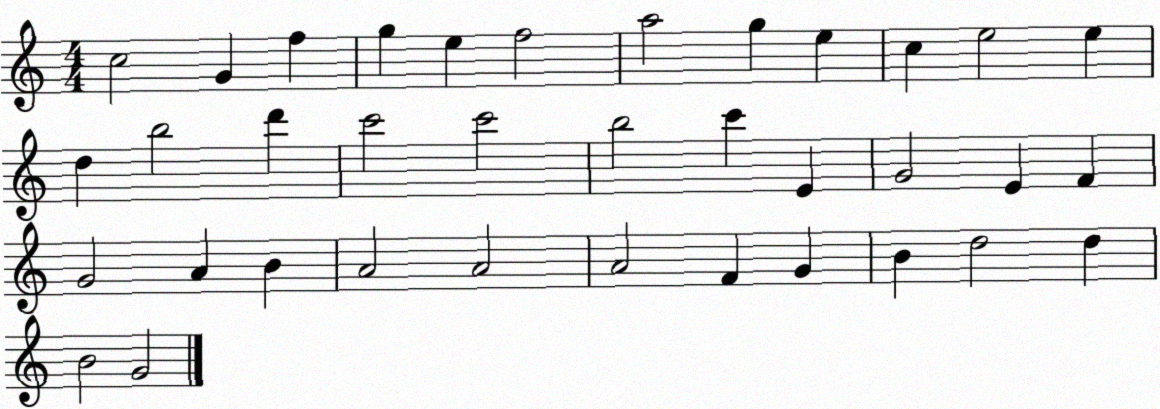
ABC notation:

X:1
T:
M:4/4
L:1/8
K:C
c4 G2 f2 | g2 e2 f4 | a4 g2 e2 | c2 e4 e2 |
d2 b4 d'2 | c'4 c'4 | b4 c'2 E2 | G4 E2 F2 |
G4 A2 B2 | A4 A4 | A4 F2 G2 | B2 d4 d2 |
B4 G4 |]